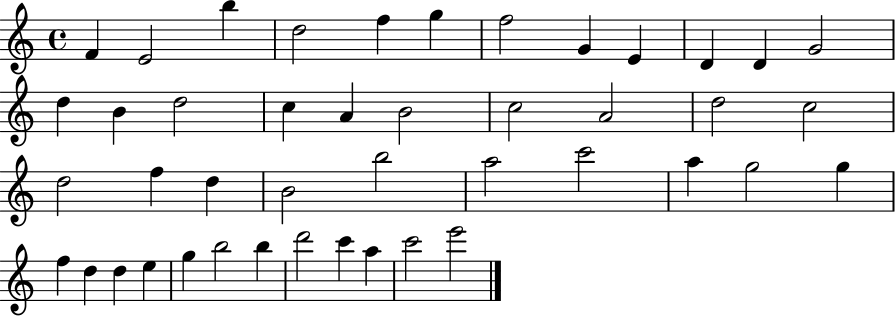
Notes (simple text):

F4/q E4/h B5/q D5/h F5/q G5/q F5/h G4/q E4/q D4/q D4/q G4/h D5/q B4/q D5/h C5/q A4/q B4/h C5/h A4/h D5/h C5/h D5/h F5/q D5/q B4/h B5/h A5/h C6/h A5/q G5/h G5/q F5/q D5/q D5/q E5/q G5/q B5/h B5/q D6/h C6/q A5/q C6/h E6/h